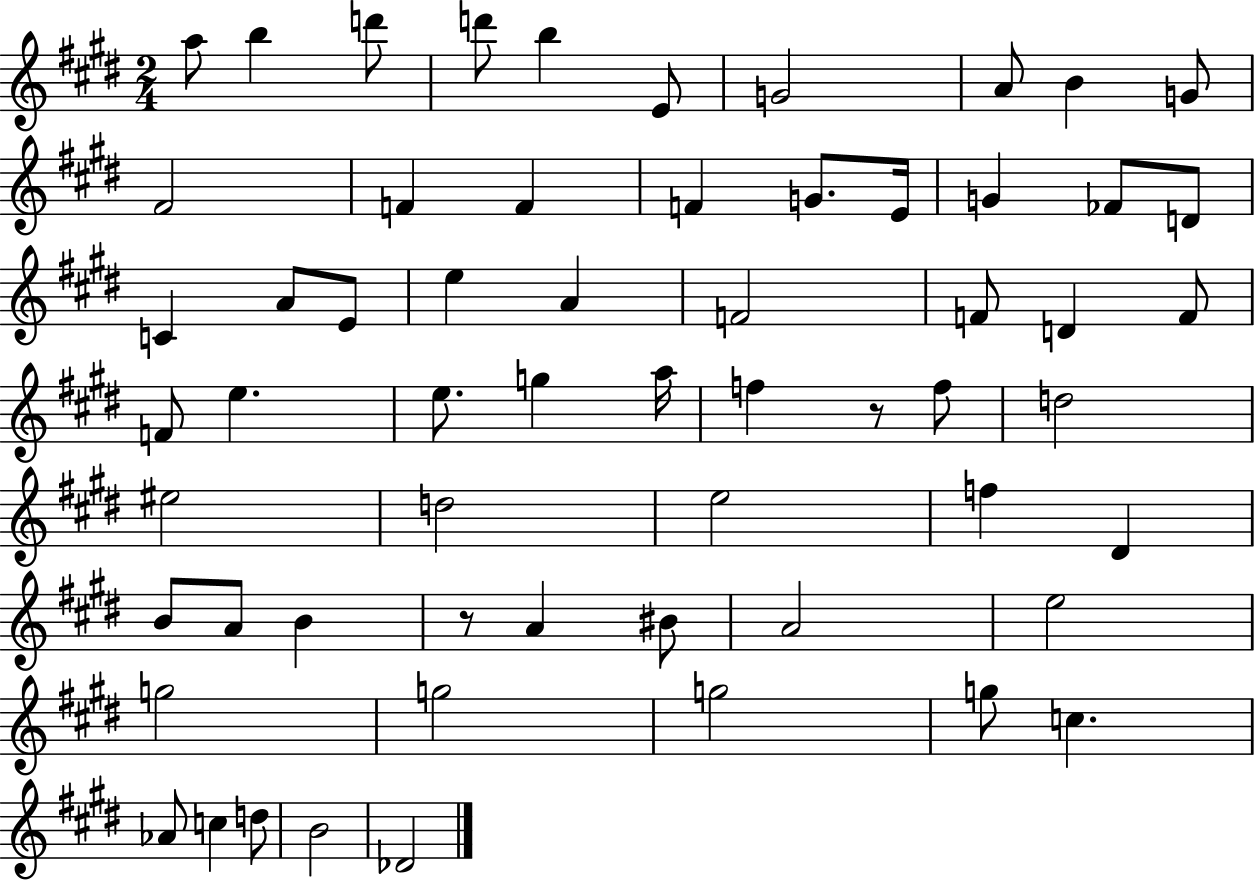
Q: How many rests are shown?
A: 2